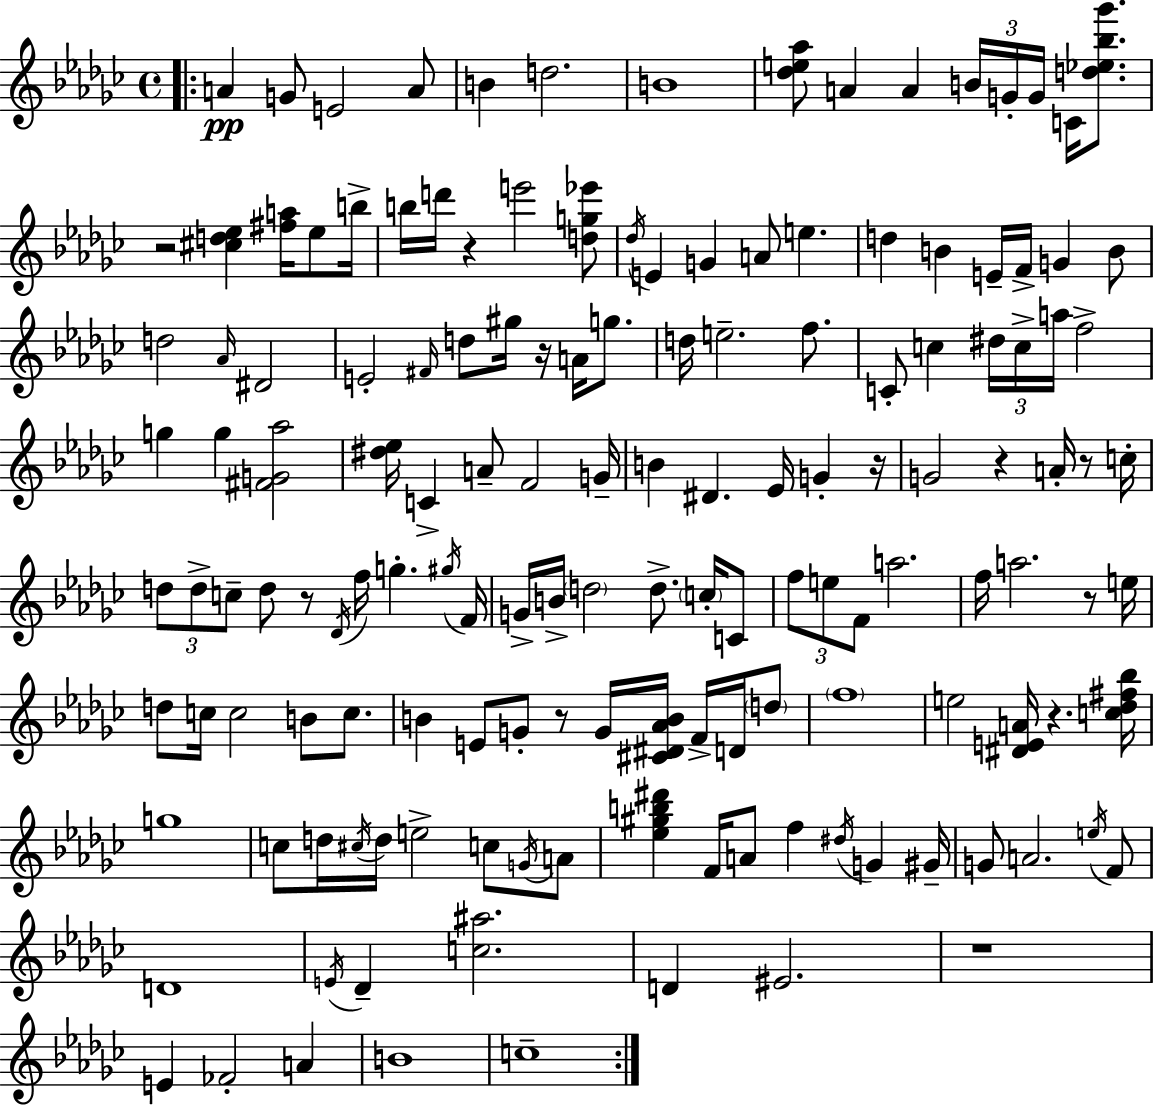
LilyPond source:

{
  \clef treble
  \time 4/4
  \defaultTimeSignature
  \key ees \minor
  \repeat volta 2 { \bar ".|:" a'4\pp g'8 e'2 a'8 | b'4 d''2. | b'1 | <des'' e'' aes''>8 a'4 a'4 \tuplet 3/2 { b'16 g'16-. g'16 } c'16 <d'' ees'' bes'' ges'''>8. | \break r2 <cis'' d'' ees''>4 <fis'' a''>16 ees''8 b''16-> | b''16 d'''16 r4 e'''2 <d'' g'' ees'''>8 | \acciaccatura { des''16 } e'4 g'4 a'8 e''4. | d''4 b'4 e'16-- f'16-> g'4 b'8 | \break d''2 \grace { aes'16 } dis'2 | e'2-. \grace { fis'16 } d''8 gis''16 r16 a'16 g''8. | d''16 e''2.-- f''8. | c'8-. c''4 \tuplet 3/2 { dis''16 c''16-> a''16 } f''2-> | \break g''4 g''4 <fis' g' aes''>2 | <dis'' ees''>16 c'4-> a'8-- f'2 g'16-- | b'4 dis'4. ees'16 g'4-. r16 | g'2 r4 a'16-. r8 c''16-. | \break \tuplet 3/2 { d''8 d''8-> c''8-- } d''8 r8 \acciaccatura { des'16 } f''16 g''4.-. \acciaccatura { gis''16 } f'16 | g'16-> b'16-> \parenthesize d''2 d''8.-> \parenthesize c''16-. c'8 | \tuplet 3/2 { f''8 e''8 f'8 } a''2. | f''16 a''2. r8 e''16 | \break d''8 c''16 c''2 b'8 c''8. | b'4 e'8 g'8-. r8 g'16 <cis' dis' aes' b'>16 f'16-> d'16 \parenthesize d''8 | \parenthesize f''1 | e''2 <dis' e' a'>16 r4. <c'' des'' fis'' bes''>16 | \break g''1 | c''8 d''16 \acciaccatura { cis''16 } d''16 e''2-> c''8 \acciaccatura { g'16 } a'8 | <ees'' gis'' b'' dis'''>4 f'16 a'8 f''4 \acciaccatura { dis''16 } g'4 gis'16-- | g'8 a'2. \acciaccatura { e''16 } f'8 | \break d'1 | \acciaccatura { e'16 } des'4-- <c'' ais''>2. | d'4 eis'2. | r1 | \break e'4 fes'2-. a'4 | b'1 | c''1-- | }
}